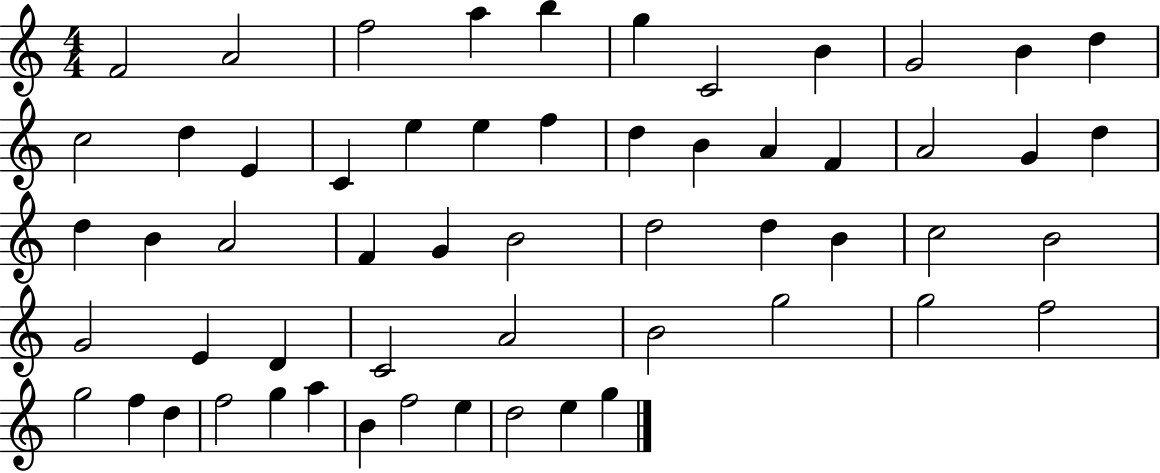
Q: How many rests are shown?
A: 0